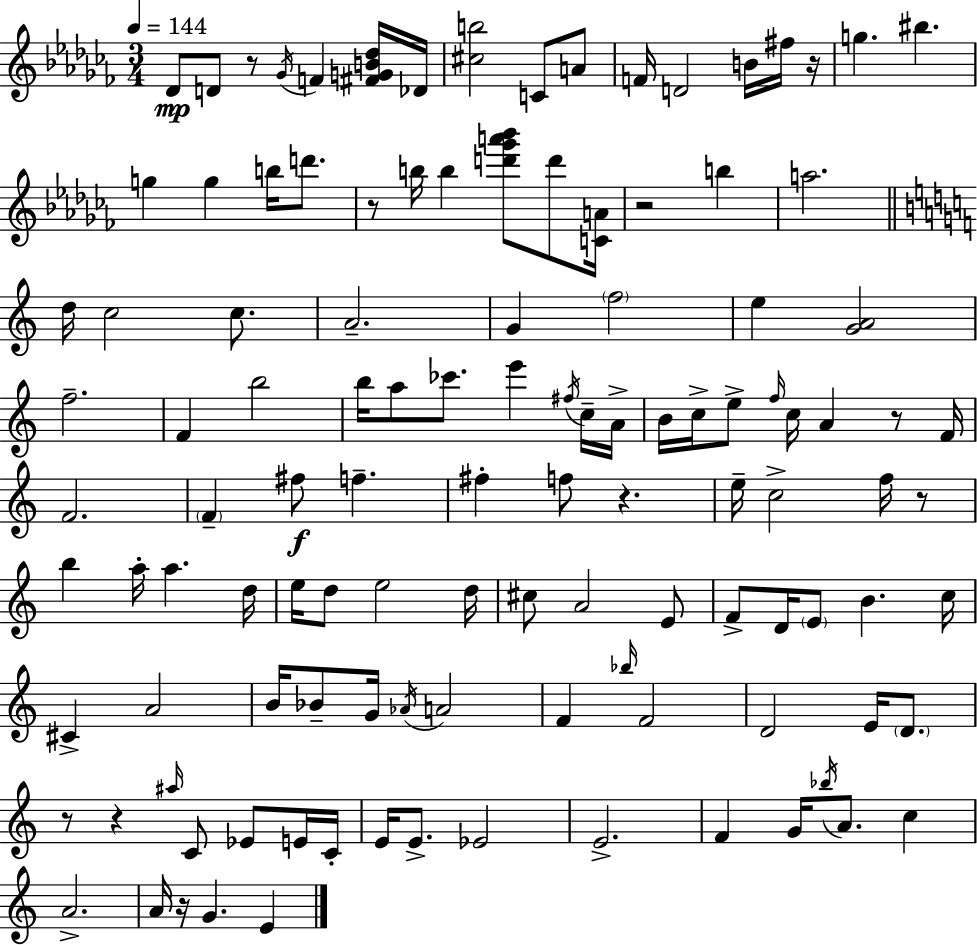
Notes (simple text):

Db4/e D4/e R/e {Gb4/s} F4/q [F#4,G4,B4,Db5]/s Db4/s [C#5,B5]/h C4/e A4/e F4/s D4/h B4/s F#5/s R/s G5/q. B#5/q. G5/q G5/q B5/s D6/e. R/e B5/s B5/q [D6,Gb6,A6,Bb6]/e D6/e [C4,A4]/s R/h B5/q A5/h. D5/s C5/h C5/e. A4/h. G4/q F5/h E5/q [G4,A4]/h F5/h. F4/q B5/h B5/s A5/e Cb6/e. E6/q {F#5/s} C5/s A4/s B4/s C5/s E5/e {F5/s} C5/s A4/q R/e F4/s F4/h. F4/q F#5/e F5/q. F#5/q F5/e R/q. E5/s C5/h F5/s R/e B5/q A5/s A5/q. D5/s E5/s D5/e E5/h D5/s C#5/e A4/h E4/e F4/e D4/s E4/e B4/q. C5/s C#4/q A4/h B4/s Bb4/e G4/s {Ab4/s} A4/h F4/q {Bb5/s} F4/h D4/h E4/s D4/e. R/e R/q {A#5/s} C4/e Eb4/e E4/s C4/s E4/s E4/e. Eb4/h E4/h. F4/q G4/s {Bb5/s} A4/e. C5/q A4/h. A4/s R/s G4/q. E4/q